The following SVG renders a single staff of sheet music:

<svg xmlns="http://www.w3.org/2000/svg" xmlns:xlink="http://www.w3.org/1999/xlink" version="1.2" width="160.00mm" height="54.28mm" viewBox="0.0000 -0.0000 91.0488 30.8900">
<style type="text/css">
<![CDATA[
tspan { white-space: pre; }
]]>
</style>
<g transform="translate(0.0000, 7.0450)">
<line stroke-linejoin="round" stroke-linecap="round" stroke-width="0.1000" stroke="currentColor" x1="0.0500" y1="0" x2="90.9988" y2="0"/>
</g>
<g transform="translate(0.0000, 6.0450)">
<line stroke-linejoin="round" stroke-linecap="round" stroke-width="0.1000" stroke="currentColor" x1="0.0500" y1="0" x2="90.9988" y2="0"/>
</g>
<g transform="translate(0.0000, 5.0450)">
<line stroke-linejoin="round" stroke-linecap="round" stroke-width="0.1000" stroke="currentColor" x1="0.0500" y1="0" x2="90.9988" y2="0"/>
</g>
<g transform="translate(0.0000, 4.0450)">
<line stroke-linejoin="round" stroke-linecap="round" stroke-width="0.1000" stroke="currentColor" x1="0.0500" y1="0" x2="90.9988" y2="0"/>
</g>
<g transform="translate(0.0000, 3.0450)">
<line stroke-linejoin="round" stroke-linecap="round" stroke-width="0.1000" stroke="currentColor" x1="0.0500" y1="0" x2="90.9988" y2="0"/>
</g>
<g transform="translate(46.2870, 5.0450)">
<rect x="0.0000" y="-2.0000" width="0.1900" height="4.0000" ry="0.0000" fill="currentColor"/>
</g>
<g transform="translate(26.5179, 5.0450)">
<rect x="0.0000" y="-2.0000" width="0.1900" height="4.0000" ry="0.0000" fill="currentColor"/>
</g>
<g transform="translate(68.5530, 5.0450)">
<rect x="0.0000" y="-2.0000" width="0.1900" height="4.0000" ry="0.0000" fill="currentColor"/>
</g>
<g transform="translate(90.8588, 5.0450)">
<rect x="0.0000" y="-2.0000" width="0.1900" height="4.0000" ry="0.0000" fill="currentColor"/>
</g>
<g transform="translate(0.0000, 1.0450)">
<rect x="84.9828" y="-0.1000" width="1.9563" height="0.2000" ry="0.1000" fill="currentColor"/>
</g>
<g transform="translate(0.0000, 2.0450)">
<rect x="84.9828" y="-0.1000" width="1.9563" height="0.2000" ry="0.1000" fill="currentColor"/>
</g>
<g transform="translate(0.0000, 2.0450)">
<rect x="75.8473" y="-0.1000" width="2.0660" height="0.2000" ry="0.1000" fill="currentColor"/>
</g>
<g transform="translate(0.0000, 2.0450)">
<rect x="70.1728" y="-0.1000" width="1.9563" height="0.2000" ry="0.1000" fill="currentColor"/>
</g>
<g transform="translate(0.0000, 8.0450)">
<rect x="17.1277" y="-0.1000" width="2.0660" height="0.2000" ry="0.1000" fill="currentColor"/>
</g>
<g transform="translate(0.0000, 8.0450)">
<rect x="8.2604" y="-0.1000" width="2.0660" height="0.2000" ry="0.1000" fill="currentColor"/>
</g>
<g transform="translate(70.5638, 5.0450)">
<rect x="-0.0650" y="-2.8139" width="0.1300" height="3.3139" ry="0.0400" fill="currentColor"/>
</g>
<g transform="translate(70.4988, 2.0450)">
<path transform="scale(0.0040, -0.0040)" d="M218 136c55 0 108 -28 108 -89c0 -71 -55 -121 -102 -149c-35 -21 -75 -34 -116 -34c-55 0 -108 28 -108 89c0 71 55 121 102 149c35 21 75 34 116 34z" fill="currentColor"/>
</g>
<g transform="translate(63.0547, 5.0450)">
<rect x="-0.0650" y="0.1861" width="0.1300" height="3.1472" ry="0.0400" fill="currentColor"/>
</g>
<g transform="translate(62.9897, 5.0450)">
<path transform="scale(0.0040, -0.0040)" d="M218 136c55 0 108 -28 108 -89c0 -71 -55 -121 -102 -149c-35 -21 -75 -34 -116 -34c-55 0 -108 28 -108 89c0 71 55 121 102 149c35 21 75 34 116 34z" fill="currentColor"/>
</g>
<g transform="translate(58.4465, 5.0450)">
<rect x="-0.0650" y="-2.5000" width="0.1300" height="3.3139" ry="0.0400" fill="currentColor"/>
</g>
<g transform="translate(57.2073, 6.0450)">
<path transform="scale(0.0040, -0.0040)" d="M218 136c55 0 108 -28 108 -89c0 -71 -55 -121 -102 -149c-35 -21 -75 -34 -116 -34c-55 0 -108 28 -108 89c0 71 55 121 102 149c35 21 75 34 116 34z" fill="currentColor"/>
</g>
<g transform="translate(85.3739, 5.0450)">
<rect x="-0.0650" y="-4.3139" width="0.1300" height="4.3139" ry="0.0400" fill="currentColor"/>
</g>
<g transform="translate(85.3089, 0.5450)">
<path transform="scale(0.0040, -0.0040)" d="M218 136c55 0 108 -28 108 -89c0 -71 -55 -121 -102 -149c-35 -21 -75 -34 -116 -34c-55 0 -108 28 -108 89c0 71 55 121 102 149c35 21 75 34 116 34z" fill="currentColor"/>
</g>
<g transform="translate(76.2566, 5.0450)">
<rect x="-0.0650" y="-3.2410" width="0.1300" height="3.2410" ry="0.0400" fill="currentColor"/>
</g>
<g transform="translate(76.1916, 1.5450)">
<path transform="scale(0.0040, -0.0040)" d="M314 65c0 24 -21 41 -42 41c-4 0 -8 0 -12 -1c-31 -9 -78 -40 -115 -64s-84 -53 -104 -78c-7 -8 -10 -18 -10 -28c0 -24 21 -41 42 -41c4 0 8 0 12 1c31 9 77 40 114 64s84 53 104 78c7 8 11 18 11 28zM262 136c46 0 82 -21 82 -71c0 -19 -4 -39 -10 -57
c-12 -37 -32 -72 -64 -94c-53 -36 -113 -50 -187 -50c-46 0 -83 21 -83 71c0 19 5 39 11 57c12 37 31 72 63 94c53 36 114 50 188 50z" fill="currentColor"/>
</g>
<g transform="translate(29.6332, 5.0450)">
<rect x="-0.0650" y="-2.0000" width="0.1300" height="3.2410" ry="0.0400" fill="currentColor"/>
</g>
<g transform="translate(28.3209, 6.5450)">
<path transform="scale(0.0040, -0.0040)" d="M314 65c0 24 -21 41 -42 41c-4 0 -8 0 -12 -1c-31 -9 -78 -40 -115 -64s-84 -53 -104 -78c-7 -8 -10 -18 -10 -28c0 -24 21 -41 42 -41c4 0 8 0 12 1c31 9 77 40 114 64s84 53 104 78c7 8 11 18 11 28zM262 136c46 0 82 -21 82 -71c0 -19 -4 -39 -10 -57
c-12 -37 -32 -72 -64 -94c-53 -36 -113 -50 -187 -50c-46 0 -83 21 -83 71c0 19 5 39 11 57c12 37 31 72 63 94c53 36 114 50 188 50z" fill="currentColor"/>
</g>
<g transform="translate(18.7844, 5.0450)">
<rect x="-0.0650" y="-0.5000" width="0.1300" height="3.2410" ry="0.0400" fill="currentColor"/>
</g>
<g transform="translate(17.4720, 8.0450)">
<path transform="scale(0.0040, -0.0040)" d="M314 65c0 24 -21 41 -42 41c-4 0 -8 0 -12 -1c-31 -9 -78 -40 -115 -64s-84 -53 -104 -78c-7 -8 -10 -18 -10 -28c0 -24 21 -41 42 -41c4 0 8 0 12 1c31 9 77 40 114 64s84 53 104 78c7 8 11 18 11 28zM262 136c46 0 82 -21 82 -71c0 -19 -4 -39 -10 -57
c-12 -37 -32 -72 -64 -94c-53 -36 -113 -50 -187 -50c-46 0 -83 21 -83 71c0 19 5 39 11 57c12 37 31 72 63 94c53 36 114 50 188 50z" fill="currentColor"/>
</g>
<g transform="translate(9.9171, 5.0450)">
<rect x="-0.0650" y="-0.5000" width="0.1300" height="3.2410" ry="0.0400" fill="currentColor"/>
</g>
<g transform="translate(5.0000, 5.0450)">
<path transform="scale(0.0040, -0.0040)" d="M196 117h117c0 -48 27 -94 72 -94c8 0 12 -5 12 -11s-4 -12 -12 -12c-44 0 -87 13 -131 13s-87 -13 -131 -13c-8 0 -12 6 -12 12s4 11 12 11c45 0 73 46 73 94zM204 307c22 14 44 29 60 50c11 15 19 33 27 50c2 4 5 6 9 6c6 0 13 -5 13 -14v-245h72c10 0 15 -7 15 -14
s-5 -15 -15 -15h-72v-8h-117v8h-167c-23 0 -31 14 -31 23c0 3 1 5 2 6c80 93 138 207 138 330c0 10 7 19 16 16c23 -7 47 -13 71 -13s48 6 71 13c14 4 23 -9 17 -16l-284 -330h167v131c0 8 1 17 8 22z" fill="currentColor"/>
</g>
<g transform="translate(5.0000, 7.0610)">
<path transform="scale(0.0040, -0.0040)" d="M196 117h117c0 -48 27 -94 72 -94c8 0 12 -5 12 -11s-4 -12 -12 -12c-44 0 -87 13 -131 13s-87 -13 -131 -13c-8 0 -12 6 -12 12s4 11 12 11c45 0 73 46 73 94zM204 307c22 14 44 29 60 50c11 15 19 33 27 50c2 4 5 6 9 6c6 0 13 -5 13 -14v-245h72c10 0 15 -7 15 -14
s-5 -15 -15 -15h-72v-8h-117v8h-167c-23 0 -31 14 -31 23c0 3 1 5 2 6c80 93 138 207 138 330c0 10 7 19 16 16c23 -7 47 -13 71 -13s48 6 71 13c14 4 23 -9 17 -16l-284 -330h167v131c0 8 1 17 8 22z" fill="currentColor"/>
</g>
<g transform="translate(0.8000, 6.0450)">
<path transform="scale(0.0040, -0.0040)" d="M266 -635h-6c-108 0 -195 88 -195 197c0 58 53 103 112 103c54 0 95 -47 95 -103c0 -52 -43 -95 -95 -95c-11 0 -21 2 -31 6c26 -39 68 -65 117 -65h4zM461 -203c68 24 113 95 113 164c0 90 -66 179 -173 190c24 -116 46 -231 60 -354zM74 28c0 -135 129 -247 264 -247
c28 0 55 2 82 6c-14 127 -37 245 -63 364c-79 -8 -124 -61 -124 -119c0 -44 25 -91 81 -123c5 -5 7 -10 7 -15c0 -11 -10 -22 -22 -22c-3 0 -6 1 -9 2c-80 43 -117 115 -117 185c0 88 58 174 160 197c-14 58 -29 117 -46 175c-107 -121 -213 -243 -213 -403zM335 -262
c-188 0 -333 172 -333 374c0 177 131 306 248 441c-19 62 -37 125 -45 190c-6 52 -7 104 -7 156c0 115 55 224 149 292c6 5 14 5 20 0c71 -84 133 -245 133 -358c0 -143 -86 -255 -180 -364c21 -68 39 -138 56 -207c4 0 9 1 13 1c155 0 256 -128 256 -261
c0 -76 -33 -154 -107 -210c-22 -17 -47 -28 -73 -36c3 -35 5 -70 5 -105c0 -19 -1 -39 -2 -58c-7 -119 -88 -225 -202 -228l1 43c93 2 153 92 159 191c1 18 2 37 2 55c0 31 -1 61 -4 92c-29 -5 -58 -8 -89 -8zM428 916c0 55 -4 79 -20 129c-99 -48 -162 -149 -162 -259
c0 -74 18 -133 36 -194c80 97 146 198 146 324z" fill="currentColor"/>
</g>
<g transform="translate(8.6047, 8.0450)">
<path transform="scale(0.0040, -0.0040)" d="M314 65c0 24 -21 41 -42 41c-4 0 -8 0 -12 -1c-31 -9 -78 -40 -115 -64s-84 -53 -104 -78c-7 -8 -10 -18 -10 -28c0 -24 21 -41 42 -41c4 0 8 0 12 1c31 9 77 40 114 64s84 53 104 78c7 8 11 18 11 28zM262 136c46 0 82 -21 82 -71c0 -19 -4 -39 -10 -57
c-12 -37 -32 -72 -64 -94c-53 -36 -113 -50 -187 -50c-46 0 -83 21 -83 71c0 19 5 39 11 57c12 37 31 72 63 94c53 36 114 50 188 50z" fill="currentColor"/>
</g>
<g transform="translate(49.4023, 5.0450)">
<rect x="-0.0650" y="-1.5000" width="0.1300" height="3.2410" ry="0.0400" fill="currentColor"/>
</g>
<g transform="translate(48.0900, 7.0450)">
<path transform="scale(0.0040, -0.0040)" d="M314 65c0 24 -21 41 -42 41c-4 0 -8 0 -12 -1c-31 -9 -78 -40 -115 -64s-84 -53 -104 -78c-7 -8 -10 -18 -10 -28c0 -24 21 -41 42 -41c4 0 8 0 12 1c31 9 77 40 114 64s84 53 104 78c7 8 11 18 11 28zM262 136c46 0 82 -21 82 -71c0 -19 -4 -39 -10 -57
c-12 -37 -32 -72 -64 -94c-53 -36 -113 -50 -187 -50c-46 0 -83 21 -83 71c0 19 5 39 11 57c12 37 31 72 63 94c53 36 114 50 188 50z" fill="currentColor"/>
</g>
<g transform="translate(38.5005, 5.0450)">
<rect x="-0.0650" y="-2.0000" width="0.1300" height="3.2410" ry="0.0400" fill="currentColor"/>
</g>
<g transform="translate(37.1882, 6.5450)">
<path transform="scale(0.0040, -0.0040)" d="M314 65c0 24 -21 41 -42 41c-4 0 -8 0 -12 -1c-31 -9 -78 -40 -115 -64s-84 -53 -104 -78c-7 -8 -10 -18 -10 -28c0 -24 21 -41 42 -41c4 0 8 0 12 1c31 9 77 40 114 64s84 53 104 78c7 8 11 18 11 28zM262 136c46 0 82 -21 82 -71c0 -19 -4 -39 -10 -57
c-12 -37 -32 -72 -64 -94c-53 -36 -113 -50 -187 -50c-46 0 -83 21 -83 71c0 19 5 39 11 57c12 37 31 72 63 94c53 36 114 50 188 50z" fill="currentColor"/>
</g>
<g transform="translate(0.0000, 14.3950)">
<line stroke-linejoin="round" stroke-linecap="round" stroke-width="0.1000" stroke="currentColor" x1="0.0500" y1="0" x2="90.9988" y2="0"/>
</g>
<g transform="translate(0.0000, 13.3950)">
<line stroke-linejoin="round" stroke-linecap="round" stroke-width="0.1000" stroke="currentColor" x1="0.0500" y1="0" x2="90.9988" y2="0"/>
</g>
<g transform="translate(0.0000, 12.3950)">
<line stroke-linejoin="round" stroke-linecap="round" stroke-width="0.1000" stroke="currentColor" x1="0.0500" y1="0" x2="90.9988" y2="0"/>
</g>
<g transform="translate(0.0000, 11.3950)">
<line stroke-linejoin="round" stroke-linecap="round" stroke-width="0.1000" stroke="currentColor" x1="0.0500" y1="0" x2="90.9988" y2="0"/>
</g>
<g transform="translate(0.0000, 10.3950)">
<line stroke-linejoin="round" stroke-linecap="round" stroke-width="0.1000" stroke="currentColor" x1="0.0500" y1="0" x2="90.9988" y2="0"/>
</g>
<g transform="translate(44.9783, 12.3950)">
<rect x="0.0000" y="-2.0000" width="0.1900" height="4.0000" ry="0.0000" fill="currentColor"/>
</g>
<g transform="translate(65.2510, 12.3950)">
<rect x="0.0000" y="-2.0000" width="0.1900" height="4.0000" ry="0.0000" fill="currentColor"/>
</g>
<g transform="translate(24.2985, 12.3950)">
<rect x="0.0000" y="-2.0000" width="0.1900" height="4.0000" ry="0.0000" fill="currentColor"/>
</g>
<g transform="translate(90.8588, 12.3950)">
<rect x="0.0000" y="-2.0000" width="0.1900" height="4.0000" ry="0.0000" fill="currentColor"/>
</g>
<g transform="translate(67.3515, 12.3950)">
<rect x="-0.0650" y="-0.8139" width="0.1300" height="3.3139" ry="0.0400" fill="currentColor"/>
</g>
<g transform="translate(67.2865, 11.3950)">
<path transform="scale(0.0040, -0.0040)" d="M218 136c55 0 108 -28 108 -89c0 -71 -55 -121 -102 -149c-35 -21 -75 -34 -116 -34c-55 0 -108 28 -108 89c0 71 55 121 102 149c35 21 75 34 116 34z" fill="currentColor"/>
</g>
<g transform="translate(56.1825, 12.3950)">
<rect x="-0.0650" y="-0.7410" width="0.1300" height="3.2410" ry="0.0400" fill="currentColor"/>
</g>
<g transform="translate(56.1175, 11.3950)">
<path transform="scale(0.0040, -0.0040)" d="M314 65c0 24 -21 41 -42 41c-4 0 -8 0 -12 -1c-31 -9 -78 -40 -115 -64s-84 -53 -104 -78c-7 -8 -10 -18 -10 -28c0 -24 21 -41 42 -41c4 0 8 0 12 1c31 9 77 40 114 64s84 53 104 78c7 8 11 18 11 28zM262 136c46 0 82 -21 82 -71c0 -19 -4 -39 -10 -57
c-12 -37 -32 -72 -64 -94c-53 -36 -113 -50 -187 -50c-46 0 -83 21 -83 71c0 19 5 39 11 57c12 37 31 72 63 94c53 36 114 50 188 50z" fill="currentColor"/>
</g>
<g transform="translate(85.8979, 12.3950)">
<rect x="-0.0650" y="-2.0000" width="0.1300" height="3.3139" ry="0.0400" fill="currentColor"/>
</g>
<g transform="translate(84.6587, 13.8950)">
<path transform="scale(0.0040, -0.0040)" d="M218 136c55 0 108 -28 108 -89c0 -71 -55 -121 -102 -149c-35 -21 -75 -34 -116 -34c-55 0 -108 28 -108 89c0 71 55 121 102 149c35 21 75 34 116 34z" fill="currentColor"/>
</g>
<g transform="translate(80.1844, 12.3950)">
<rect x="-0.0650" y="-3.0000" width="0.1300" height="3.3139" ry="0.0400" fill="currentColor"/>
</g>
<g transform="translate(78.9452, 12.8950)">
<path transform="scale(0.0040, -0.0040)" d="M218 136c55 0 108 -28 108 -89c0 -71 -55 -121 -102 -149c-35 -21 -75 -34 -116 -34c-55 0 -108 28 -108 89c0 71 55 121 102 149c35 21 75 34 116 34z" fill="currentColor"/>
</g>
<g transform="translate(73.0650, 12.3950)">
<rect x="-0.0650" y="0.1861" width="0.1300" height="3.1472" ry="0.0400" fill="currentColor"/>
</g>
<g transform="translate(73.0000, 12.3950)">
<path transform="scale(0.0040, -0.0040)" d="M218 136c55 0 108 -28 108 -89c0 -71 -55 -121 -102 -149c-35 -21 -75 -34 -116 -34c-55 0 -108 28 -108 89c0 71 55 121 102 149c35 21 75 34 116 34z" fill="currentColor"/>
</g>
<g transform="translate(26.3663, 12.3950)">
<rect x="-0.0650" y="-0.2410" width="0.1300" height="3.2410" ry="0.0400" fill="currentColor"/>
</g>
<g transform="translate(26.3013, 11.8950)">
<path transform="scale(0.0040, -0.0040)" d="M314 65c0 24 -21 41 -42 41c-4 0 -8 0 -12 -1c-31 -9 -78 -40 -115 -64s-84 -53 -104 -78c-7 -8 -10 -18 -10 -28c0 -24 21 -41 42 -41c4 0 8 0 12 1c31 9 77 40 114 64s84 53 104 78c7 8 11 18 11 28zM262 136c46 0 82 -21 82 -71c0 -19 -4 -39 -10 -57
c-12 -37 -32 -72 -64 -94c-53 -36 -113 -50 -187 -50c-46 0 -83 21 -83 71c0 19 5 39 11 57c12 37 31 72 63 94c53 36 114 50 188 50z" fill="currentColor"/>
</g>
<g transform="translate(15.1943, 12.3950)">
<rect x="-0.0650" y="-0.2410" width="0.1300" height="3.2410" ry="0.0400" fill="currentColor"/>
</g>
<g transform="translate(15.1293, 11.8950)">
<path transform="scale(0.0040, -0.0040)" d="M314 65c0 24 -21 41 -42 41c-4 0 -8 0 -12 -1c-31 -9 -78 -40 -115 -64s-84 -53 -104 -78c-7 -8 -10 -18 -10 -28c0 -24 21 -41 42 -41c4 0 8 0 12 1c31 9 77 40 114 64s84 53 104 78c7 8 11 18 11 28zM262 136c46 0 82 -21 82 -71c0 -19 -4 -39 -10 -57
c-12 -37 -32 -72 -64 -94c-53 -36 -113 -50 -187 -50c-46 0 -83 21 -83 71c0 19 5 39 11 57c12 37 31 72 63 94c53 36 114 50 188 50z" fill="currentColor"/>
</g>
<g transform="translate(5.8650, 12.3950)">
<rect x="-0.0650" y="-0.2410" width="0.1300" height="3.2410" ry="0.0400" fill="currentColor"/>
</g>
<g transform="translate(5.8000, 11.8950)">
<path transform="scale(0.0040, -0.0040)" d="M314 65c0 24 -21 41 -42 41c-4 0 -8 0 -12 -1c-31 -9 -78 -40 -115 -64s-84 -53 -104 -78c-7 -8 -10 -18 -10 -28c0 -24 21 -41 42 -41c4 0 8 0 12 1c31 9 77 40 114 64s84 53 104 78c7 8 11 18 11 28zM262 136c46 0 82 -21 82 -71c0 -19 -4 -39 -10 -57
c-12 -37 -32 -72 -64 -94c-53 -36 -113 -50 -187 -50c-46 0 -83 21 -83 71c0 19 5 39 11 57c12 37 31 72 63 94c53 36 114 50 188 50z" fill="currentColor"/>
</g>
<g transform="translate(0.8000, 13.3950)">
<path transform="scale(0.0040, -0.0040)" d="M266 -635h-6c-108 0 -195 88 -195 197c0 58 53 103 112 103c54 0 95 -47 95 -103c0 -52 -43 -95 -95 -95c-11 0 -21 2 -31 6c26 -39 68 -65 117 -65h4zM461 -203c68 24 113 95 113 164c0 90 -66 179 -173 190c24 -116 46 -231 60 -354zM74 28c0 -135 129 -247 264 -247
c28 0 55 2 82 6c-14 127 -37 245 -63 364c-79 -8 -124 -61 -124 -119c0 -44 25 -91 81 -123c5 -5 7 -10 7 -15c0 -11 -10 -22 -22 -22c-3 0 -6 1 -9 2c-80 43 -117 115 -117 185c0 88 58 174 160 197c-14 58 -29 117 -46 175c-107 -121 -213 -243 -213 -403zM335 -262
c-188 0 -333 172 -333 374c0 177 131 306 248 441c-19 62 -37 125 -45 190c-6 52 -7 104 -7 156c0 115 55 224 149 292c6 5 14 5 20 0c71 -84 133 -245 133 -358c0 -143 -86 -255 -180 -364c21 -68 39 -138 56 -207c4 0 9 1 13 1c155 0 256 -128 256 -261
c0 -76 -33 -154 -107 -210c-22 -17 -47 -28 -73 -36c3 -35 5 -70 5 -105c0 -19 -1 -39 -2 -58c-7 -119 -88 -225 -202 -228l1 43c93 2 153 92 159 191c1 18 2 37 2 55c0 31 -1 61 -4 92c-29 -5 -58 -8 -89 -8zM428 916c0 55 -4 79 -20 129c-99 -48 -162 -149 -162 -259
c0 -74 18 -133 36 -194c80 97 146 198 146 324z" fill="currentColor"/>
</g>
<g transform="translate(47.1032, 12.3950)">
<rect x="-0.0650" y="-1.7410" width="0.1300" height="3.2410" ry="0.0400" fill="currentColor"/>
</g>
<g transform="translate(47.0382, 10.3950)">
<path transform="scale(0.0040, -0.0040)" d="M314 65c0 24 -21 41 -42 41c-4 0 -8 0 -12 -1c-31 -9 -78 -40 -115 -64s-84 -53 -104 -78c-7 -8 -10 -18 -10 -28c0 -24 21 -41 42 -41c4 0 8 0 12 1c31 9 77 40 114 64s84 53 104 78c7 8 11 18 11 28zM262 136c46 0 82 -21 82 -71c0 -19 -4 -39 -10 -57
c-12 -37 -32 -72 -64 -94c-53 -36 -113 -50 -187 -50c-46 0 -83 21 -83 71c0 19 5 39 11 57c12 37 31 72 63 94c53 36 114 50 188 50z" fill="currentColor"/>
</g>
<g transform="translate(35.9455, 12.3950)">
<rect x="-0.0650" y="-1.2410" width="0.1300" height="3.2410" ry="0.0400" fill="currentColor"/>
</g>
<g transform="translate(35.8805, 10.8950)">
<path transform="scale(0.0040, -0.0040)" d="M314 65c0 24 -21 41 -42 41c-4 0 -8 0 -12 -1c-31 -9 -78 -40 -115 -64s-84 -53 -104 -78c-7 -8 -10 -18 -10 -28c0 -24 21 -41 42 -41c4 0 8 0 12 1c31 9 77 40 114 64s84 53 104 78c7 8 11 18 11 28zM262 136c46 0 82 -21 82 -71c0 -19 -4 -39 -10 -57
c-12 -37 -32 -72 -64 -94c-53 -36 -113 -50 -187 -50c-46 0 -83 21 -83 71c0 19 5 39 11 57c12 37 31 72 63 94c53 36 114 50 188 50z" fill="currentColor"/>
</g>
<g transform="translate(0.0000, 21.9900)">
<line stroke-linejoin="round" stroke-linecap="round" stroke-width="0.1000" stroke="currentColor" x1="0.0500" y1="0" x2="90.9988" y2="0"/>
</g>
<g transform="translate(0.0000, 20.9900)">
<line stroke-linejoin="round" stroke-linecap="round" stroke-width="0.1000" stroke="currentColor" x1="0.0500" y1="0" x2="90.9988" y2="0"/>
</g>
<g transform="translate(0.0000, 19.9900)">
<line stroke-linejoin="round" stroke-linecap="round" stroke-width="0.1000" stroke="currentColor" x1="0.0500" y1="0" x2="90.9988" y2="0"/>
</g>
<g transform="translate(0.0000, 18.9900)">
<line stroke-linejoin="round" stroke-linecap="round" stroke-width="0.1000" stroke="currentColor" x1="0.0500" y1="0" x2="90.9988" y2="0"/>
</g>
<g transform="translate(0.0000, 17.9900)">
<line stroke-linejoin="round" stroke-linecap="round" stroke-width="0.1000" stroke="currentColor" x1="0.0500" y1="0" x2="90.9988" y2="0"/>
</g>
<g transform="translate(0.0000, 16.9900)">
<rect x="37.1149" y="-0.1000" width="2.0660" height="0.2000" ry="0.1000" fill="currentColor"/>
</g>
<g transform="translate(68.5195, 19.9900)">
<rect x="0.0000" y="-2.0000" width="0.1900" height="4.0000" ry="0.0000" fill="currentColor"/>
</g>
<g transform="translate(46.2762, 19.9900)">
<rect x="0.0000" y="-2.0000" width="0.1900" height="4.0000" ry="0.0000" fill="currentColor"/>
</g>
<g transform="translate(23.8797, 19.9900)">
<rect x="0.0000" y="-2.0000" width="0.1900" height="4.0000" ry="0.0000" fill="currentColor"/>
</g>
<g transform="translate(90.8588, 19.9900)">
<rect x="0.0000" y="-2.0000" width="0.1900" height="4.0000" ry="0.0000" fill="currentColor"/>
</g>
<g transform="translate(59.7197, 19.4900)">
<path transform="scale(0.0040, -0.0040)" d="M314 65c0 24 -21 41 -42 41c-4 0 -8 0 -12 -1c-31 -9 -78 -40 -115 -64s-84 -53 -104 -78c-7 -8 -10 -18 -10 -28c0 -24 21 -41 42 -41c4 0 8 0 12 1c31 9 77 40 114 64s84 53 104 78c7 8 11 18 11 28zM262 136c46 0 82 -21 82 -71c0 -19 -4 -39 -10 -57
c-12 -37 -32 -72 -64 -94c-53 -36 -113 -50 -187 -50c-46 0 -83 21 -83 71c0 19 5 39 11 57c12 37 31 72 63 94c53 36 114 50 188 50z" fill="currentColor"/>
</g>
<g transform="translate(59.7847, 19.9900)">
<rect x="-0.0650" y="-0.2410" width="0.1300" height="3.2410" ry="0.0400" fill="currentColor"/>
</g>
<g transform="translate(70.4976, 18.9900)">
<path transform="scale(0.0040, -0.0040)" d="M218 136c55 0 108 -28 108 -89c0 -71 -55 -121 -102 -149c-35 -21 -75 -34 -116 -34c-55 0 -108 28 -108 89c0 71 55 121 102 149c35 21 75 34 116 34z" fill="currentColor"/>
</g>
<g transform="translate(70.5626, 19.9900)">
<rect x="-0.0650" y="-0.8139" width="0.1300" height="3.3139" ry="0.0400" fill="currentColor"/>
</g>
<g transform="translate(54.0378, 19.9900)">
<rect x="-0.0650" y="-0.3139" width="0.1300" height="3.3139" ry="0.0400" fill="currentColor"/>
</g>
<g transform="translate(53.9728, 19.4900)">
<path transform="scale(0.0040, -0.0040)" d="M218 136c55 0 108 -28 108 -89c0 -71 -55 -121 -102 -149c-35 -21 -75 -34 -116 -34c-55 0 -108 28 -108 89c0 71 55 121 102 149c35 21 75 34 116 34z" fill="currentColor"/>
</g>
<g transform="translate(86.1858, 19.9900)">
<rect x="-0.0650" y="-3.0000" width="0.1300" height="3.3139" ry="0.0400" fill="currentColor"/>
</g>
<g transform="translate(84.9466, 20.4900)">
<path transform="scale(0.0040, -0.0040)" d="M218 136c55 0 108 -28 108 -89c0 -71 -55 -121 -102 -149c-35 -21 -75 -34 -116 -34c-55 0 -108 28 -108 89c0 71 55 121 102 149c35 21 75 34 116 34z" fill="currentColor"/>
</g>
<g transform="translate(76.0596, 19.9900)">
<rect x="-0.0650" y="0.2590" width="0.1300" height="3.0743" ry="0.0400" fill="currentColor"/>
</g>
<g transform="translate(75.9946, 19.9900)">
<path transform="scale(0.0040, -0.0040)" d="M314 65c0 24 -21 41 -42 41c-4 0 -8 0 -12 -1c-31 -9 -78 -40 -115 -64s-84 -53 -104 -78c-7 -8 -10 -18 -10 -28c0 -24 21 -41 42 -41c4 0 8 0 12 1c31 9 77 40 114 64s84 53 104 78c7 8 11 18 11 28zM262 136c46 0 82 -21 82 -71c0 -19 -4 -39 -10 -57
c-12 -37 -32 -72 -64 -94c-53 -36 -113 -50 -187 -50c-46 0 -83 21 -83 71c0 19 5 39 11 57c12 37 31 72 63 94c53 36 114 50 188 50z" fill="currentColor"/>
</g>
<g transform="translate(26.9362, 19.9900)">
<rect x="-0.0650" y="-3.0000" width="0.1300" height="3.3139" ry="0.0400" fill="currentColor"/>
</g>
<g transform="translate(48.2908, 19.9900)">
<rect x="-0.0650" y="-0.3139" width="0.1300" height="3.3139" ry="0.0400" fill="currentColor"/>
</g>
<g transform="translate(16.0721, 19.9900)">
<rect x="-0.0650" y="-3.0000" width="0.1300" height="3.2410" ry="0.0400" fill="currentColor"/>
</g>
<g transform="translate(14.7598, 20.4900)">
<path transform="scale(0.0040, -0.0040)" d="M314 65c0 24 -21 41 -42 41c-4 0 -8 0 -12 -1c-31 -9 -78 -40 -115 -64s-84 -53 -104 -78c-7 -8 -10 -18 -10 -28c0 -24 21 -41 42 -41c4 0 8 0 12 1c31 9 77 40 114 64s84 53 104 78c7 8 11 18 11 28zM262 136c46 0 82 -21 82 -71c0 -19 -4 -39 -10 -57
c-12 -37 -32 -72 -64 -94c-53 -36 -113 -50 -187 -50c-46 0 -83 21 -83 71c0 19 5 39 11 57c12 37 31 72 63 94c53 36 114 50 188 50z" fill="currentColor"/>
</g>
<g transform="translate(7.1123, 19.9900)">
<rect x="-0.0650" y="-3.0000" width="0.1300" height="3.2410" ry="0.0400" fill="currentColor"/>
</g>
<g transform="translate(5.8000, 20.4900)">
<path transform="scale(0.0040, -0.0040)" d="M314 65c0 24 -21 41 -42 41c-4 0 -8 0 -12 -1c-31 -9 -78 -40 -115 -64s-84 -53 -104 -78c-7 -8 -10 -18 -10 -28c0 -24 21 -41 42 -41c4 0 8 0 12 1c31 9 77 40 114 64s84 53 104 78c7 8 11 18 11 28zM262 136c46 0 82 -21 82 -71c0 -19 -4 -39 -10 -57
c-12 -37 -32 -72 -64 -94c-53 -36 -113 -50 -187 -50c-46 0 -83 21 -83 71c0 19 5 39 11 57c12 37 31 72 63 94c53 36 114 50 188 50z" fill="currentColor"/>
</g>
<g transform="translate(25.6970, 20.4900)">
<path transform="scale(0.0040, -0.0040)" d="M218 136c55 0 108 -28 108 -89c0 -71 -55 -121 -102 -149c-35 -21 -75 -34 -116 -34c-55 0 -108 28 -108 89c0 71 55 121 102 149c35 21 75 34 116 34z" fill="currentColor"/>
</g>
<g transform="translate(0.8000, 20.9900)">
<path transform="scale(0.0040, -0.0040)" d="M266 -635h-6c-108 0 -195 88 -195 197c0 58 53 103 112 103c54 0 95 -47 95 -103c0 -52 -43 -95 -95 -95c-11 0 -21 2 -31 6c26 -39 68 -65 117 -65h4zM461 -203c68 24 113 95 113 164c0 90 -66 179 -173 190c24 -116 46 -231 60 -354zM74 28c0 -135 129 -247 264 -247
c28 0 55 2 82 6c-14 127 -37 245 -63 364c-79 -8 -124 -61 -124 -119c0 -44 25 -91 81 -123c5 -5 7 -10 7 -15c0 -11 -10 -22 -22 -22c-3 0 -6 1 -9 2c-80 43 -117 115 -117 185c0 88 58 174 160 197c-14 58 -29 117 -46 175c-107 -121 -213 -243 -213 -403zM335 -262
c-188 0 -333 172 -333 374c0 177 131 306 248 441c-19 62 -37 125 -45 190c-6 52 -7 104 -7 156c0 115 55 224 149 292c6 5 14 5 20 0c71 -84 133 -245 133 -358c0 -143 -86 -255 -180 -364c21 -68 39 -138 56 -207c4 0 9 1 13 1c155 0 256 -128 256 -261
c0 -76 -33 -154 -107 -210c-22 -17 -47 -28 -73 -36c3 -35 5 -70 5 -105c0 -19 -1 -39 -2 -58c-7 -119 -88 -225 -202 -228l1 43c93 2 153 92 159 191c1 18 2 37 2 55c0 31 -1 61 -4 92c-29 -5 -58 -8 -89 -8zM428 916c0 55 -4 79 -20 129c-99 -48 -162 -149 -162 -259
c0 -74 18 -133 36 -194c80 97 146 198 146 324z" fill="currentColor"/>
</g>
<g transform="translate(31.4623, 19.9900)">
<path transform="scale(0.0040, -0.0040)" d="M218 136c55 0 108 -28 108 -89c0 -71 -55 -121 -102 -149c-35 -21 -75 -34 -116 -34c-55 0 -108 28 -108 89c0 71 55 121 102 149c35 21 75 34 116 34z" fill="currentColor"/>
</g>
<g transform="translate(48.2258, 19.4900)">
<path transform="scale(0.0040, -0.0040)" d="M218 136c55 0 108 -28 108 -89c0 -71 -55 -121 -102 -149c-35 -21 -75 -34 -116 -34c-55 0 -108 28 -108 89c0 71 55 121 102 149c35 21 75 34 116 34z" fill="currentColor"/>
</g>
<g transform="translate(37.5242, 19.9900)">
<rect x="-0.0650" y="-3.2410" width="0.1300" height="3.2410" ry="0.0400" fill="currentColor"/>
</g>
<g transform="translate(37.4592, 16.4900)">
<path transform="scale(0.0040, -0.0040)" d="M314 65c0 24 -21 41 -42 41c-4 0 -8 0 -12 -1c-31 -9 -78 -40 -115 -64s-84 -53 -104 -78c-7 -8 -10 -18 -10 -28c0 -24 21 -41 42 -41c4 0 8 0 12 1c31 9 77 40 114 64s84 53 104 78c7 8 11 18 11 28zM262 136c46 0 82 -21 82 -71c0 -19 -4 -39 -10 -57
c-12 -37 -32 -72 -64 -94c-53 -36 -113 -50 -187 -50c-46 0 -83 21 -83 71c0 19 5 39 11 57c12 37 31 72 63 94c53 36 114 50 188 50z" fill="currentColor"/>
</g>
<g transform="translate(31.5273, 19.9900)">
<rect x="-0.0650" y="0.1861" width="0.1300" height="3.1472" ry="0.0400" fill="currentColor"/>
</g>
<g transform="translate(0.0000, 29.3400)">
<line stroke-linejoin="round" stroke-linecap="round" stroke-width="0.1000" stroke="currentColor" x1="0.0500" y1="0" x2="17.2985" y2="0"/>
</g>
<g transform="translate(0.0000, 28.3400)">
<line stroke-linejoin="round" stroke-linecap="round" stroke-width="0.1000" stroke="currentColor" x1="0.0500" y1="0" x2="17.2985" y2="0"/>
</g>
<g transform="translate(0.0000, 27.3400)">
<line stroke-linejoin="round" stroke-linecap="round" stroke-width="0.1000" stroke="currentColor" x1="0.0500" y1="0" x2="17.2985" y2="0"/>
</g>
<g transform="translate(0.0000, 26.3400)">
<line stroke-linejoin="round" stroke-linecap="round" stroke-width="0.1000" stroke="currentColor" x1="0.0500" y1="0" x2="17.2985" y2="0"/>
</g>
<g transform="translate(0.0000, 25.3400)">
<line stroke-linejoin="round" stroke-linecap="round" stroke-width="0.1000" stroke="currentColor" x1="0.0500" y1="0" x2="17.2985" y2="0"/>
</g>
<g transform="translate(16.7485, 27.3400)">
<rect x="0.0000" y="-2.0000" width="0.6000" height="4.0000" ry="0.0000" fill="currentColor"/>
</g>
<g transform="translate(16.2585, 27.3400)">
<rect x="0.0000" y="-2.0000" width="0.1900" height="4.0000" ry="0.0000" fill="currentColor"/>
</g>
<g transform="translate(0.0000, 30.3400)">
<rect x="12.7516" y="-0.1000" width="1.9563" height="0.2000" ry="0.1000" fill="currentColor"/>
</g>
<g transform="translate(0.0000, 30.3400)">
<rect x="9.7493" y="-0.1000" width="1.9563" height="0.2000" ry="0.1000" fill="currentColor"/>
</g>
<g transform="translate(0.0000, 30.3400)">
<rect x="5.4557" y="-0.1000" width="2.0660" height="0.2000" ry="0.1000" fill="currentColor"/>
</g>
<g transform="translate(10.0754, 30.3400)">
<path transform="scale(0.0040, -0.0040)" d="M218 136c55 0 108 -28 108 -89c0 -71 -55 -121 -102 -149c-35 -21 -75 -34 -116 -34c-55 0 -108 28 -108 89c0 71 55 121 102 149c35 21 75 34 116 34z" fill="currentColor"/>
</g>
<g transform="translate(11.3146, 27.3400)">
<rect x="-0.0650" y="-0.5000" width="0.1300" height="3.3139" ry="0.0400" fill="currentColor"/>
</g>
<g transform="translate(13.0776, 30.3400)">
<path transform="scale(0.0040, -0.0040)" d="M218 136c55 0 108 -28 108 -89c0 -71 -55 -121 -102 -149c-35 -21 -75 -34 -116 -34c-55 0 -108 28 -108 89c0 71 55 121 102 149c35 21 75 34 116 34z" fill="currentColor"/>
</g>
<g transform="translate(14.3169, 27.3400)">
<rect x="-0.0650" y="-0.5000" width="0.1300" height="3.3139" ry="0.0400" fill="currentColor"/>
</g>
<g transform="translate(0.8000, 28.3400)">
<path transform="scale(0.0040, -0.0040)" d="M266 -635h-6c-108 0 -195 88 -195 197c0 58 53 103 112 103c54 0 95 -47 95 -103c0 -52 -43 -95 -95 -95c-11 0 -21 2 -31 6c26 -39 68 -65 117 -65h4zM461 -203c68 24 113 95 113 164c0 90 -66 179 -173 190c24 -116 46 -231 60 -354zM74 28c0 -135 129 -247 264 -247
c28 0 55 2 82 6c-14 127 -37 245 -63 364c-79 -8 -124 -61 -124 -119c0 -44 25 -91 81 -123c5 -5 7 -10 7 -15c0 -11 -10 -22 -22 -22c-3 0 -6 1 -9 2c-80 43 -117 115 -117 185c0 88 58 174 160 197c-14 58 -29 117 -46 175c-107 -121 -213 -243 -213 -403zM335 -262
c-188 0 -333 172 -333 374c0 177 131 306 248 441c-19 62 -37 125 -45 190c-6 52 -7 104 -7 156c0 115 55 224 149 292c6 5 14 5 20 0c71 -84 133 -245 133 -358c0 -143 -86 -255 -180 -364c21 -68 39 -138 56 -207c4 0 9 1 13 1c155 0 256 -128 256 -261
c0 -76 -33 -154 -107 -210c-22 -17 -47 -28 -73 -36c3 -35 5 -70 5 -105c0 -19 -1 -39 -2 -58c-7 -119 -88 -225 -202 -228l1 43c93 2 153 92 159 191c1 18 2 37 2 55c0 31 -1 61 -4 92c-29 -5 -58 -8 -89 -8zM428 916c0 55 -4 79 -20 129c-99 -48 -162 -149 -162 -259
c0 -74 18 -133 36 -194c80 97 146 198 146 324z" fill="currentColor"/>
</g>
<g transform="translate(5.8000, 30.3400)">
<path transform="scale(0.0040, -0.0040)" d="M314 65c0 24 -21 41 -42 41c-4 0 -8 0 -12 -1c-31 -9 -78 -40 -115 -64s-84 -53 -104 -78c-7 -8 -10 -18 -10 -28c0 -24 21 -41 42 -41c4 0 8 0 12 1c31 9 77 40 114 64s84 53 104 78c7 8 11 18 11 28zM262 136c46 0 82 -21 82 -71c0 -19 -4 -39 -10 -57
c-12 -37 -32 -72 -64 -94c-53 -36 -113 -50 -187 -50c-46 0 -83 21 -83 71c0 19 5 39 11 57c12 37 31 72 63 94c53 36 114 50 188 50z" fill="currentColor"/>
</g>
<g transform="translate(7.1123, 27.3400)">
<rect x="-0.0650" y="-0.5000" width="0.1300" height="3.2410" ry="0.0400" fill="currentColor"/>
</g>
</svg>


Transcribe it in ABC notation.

X:1
T:
M:4/4
L:1/8
K:C
C4 C4 | F4 F4 | E4 G2 B2 | a2 b4 d'2 |
c4 c4 | c4 e4 | f4 d4 | d2 B2 A2 F2 |
A4 A4 | A2 B2 b4 | c2 c2 c4 | d2 B4 A2 |
C4 C2 C2 |]